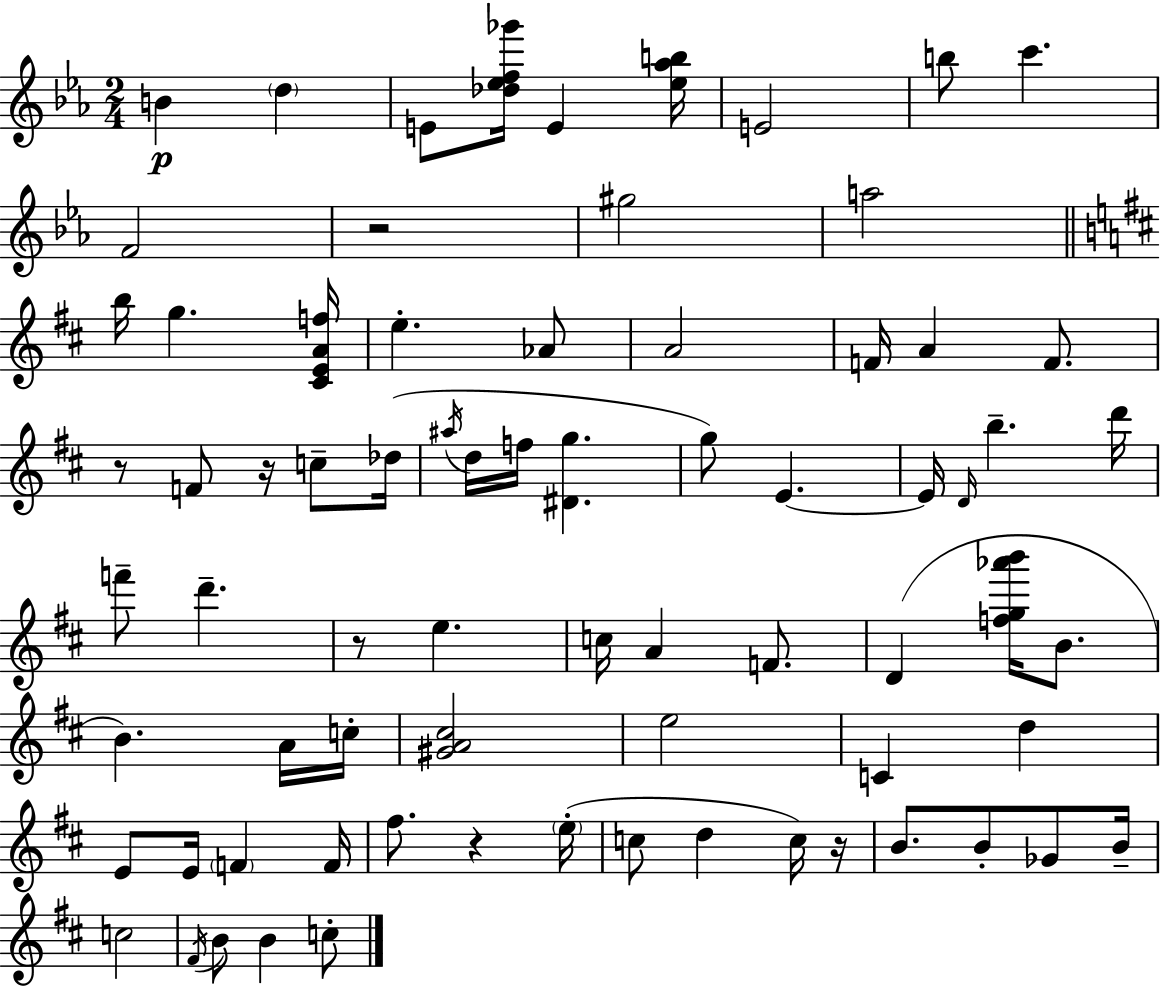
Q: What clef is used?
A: treble